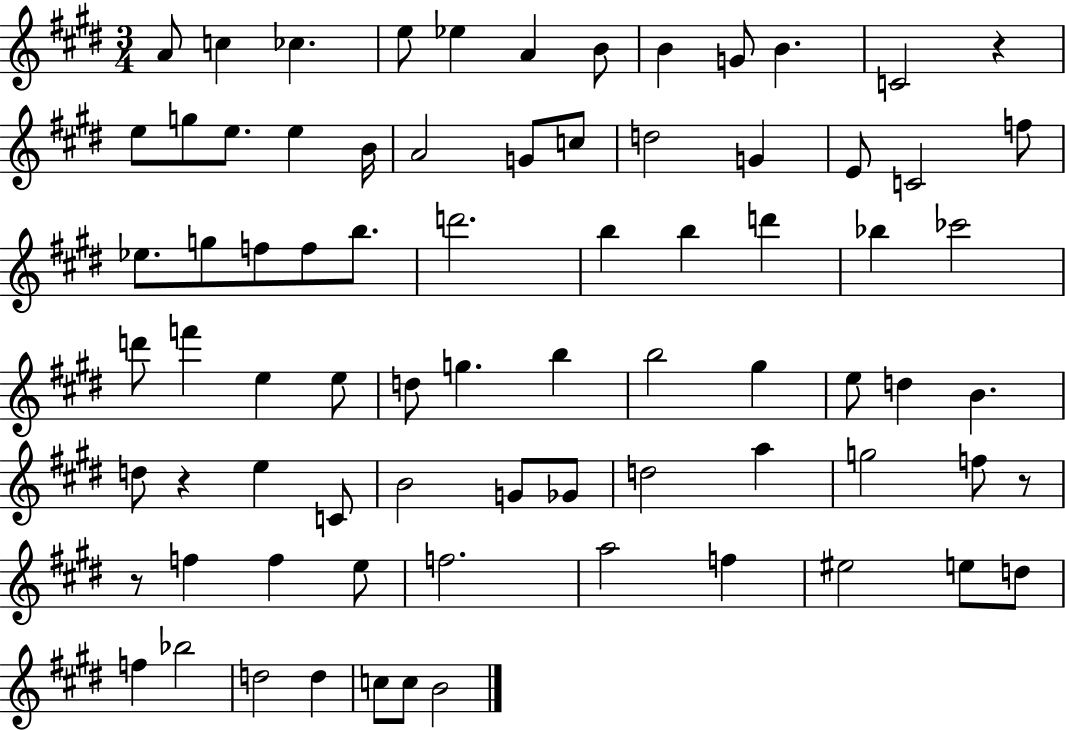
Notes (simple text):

A4/e C5/q Cb5/q. E5/e Eb5/q A4/q B4/e B4/q G4/e B4/q. C4/h R/q E5/e G5/e E5/e. E5/q B4/s A4/h G4/e C5/e D5/h G4/q E4/e C4/h F5/e Eb5/e. G5/e F5/e F5/e B5/e. D6/h. B5/q B5/q D6/q Bb5/q Cb6/h D6/e F6/q E5/q E5/e D5/e G5/q. B5/q B5/h G#5/q E5/e D5/q B4/q. D5/e R/q E5/q C4/e B4/h G4/e Gb4/e D5/h A5/q G5/h F5/e R/e R/e F5/q F5/q E5/e F5/h. A5/h F5/q E#5/h E5/e D5/e F5/q Bb5/h D5/h D5/q C5/e C5/e B4/h